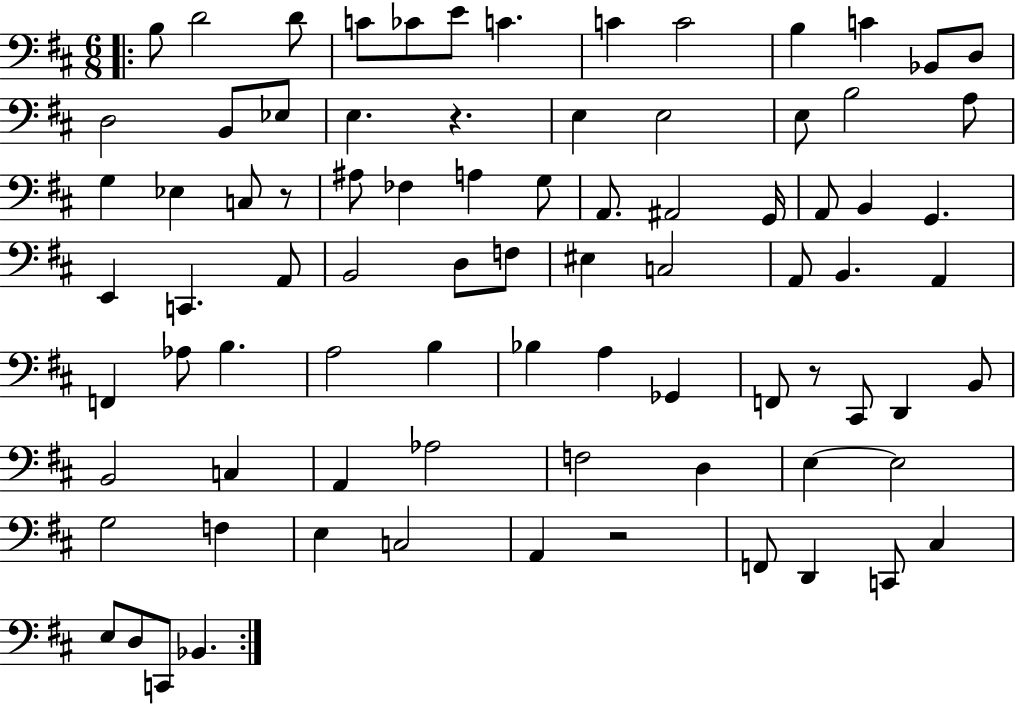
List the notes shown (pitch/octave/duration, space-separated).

B3/e D4/h D4/e C4/e Cb4/e E4/e C4/q. C4/q C4/h B3/q C4/q Bb2/e D3/e D3/h B2/e Eb3/e E3/q. R/q. E3/q E3/h E3/e B3/h A3/e G3/q Eb3/q C3/e R/e A#3/e Fb3/q A3/q G3/e A2/e. A#2/h G2/s A2/e B2/q G2/q. E2/q C2/q. A2/e B2/h D3/e F3/e E#3/q C3/h A2/e B2/q. A2/q F2/q Ab3/e B3/q. A3/h B3/q Bb3/q A3/q Gb2/q F2/e R/e C#2/e D2/q B2/e B2/h C3/q A2/q Ab3/h F3/h D3/q E3/q E3/h G3/h F3/q E3/q C3/h A2/q R/h F2/e D2/q C2/e C#3/q E3/e D3/e C2/e Bb2/q.